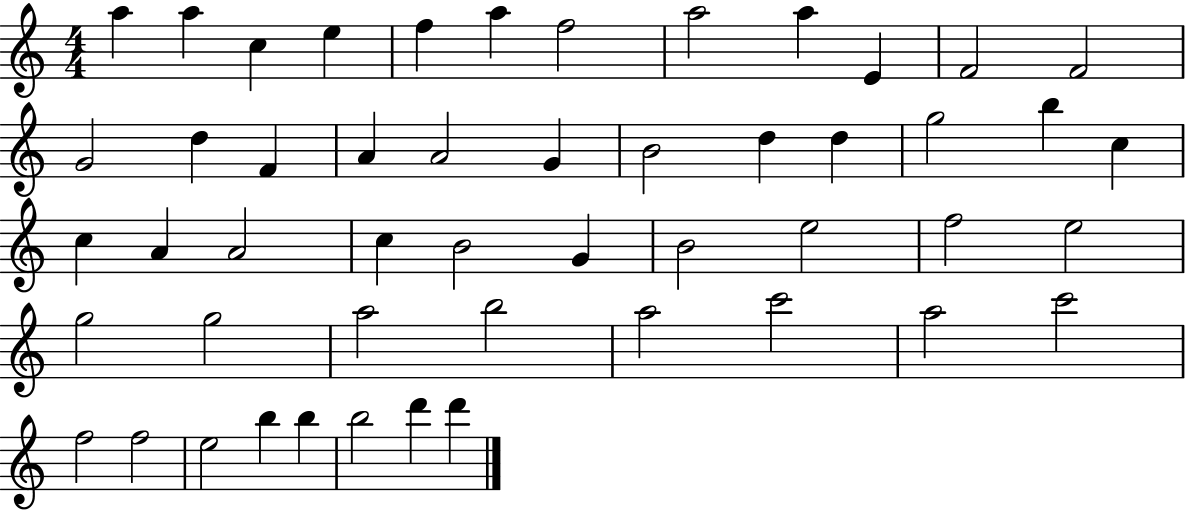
A5/q A5/q C5/q E5/q F5/q A5/q F5/h A5/h A5/q E4/q F4/h F4/h G4/h D5/q F4/q A4/q A4/h G4/q B4/h D5/q D5/q G5/h B5/q C5/q C5/q A4/q A4/h C5/q B4/h G4/q B4/h E5/h F5/h E5/h G5/h G5/h A5/h B5/h A5/h C6/h A5/h C6/h F5/h F5/h E5/h B5/q B5/q B5/h D6/q D6/q